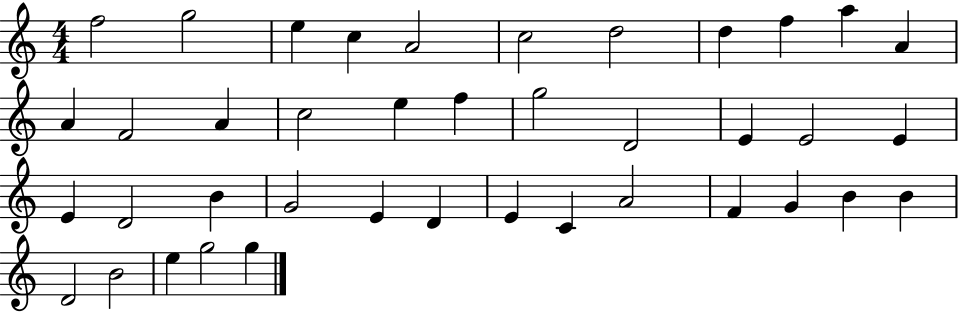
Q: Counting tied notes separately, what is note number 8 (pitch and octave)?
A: D5